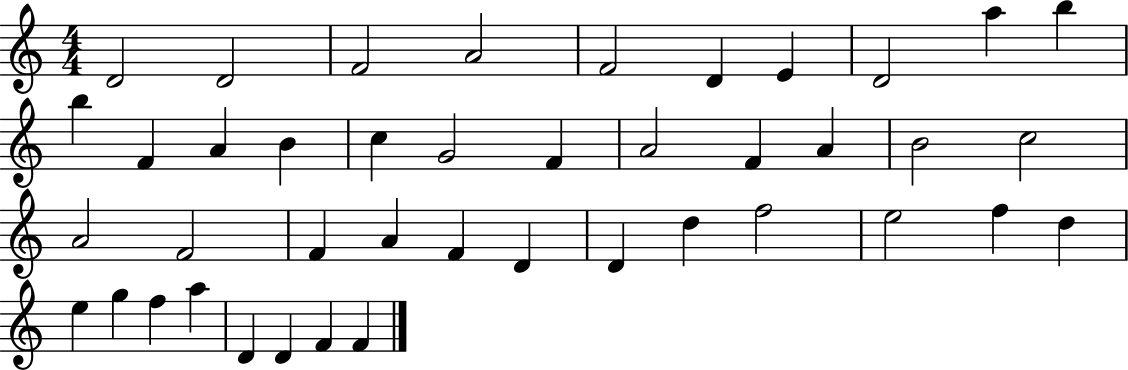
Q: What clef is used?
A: treble